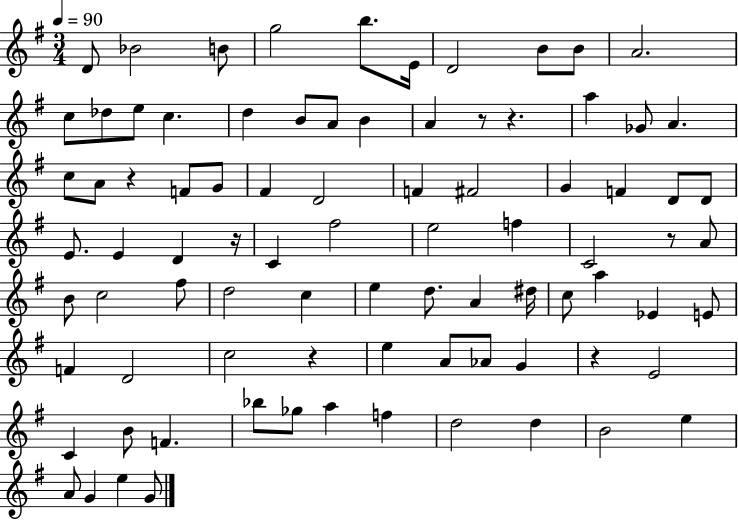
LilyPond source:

{
  \clef treble
  \numericTimeSignature
  \time 3/4
  \key g \major
  \tempo 4 = 90
  d'8 bes'2 b'8 | g''2 b''8. e'16 | d'2 b'8 b'8 | a'2. | \break c''8 des''8 e''8 c''4. | d''4 b'8 a'8 b'4 | a'4 r8 r4. | a''4 ges'8 a'4. | \break c''8 a'8 r4 f'8 g'8 | fis'4 d'2 | f'4 fis'2 | g'4 f'4 d'8 d'8 | \break e'8. e'4 d'4 r16 | c'4 fis''2 | e''2 f''4 | c'2 r8 a'8 | \break b'8 c''2 fis''8 | d''2 c''4 | e''4 d''8. a'4 dis''16 | c''8 a''4 ees'4 e'8 | \break f'4 d'2 | c''2 r4 | e''4 a'8 aes'8 g'4 | r4 e'2 | \break c'4 b'8 f'4. | bes''8 ges''8 a''4 f''4 | d''2 d''4 | b'2 e''4 | \break a'8 g'4 e''4 g'8 | \bar "|."
}